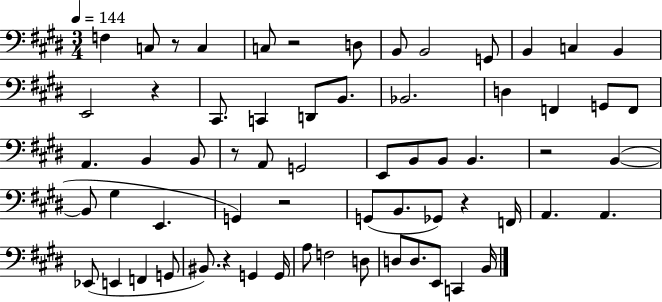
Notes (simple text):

F3/q C3/e R/e C3/q C3/e R/h D3/e B2/e B2/h G2/e B2/q C3/q B2/q E2/h R/q C#2/e. C2/q D2/e B2/e. Bb2/h. D3/q F2/q G2/e F2/e A2/q. B2/q B2/e R/e A2/e G2/h E2/e B2/e B2/e B2/q. R/h B2/q B2/e G#3/q E2/q. G2/q R/h G2/e B2/e. Gb2/e R/q F2/s A2/q. A2/q. Eb2/e E2/q F2/q G2/e B#2/e. R/q G2/q G2/s A3/e F3/h D3/e D3/e D3/e. E2/e C2/q B2/s